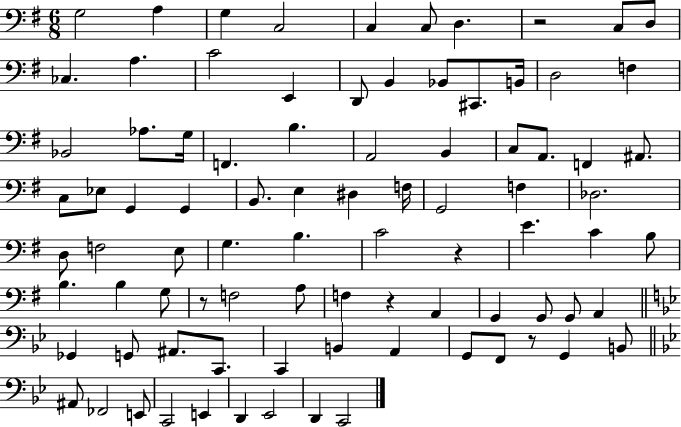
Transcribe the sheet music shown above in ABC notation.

X:1
T:
M:6/8
L:1/8
K:G clef=bass
G,4 A,2 | G,2 C,4 | C,2 C, D,3 | z4 C, D, |
_C,3 A,3 | C4 E,,2 | D,, B,,2 _B,, ^C,,3/2 =B,,/2 | D,4 =F,2 |
_B,,4 _A,3/2 G,/2 | =F,,3 B,3 | A,,4 B,,2 | C, A,,3/2 =F,,2 ^A,,3/2 |
C, _E, G,,2 G,,2 | B,,3/2 E,2 ^D,2 =F,/2 | G,,4 =F,2 | _D,6 |
D, =F,4 E, | G,3 B,3 | C4 z2 | E3 C2 B, |
B,3 B,2 G, | z =F,4 A, | =F,2 z2 A,,2 | G,,2 G,, G,, A,,2 ||
K:Bb clef=bass
_G,,2 =G,, ^A,,3/2 C,,3/2 | C,,2 =B,,2 A,,2 | G,, F,, z G,,2 =B,, ||
K:Gm clef=bass
^A,, _F,,4 =E,, | C,,4 =E,,2 | D,,2 E,,4 | D,,2 C,,4 |]